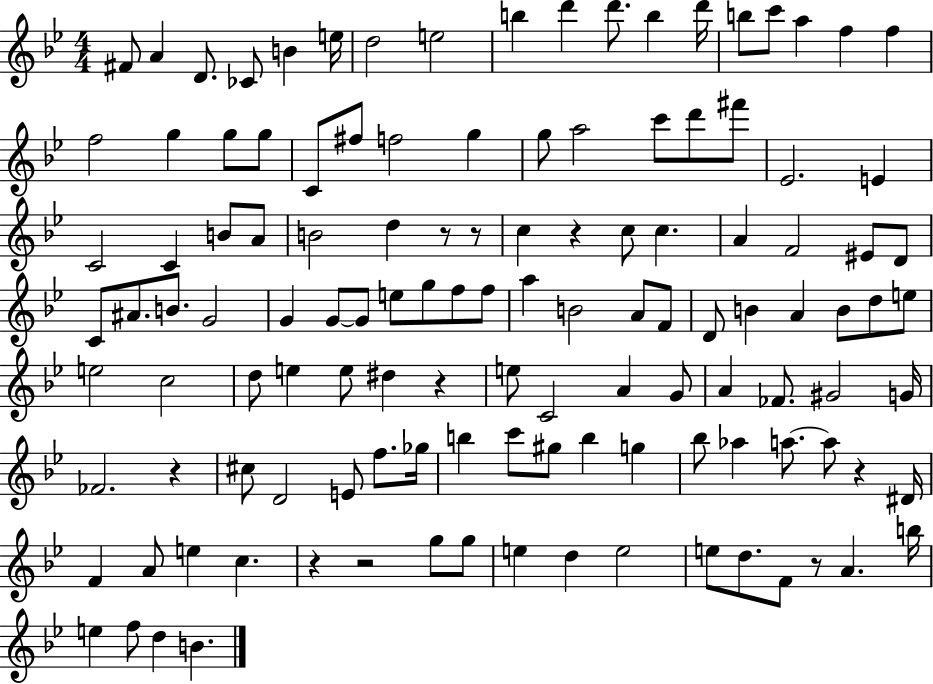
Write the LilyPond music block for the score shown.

{
  \clef treble
  \numericTimeSignature
  \time 4/4
  \key bes \major
  fis'8 a'4 d'8. ces'8 b'4 e''16 | d''2 e''2 | b''4 d'''4 d'''8. b''4 d'''16 | b''8 c'''8 a''4 f''4 f''4 | \break f''2 g''4 g''8 g''8 | c'8 fis''8 f''2 g''4 | g''8 a''2 c'''8 d'''8 fis'''8 | ees'2. e'4 | \break c'2 c'4 b'8 a'8 | b'2 d''4 r8 r8 | c''4 r4 c''8 c''4. | a'4 f'2 eis'8 d'8 | \break c'8 ais'8. b'8. g'2 | g'4 g'8~ g'8 e''8 g''8 f''8 f''8 | a''4 b'2 a'8 f'8 | d'8 b'4 a'4 b'8 d''8 e''8 | \break e''2 c''2 | d''8 e''4 e''8 dis''4 r4 | e''8 c'2 a'4 g'8 | a'4 fes'8. gis'2 g'16 | \break fes'2. r4 | cis''8 d'2 e'8 f''8. ges''16 | b''4 c'''8 gis''8 b''4 g''4 | bes''8 aes''4 a''8.~ a''8 r4 dis'16 | \break f'4 a'8 e''4 c''4. | r4 r2 g''8 g''8 | e''4 d''4 e''2 | e''8 d''8. f'8 r8 a'4. b''16 | \break e''4 f''8 d''4 b'4. | \bar "|."
}